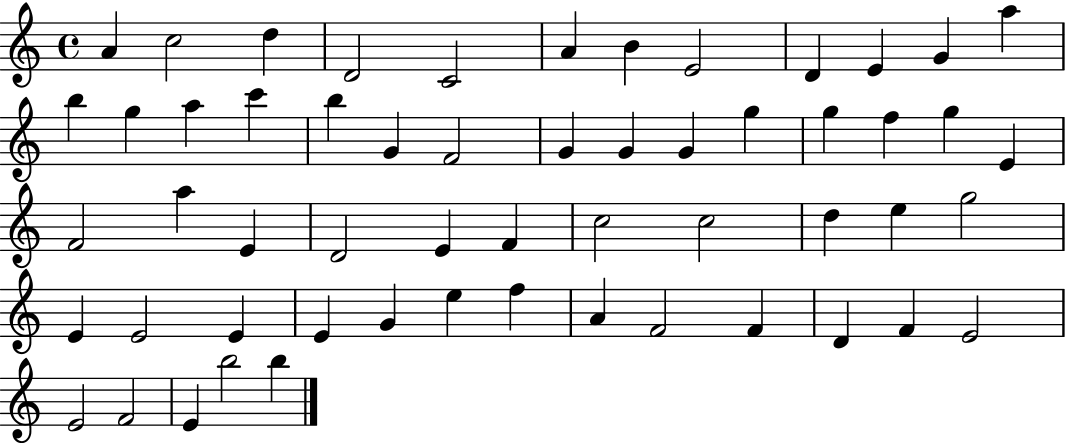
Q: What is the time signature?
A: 4/4